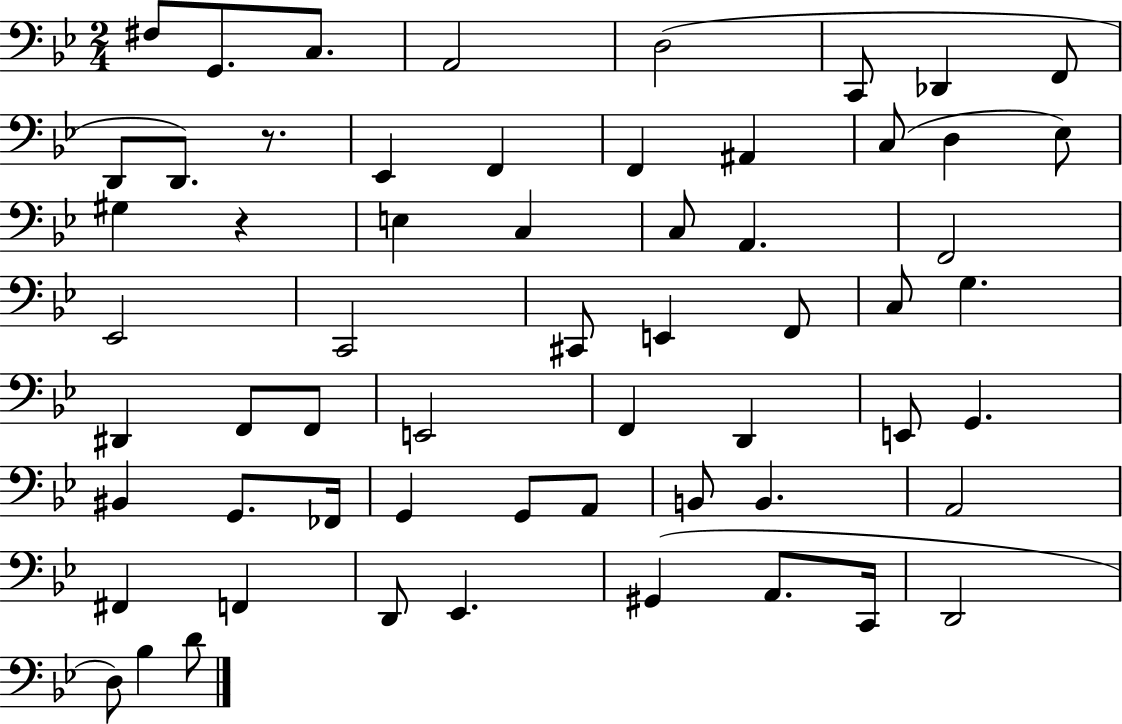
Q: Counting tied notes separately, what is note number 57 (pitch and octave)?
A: Bb3